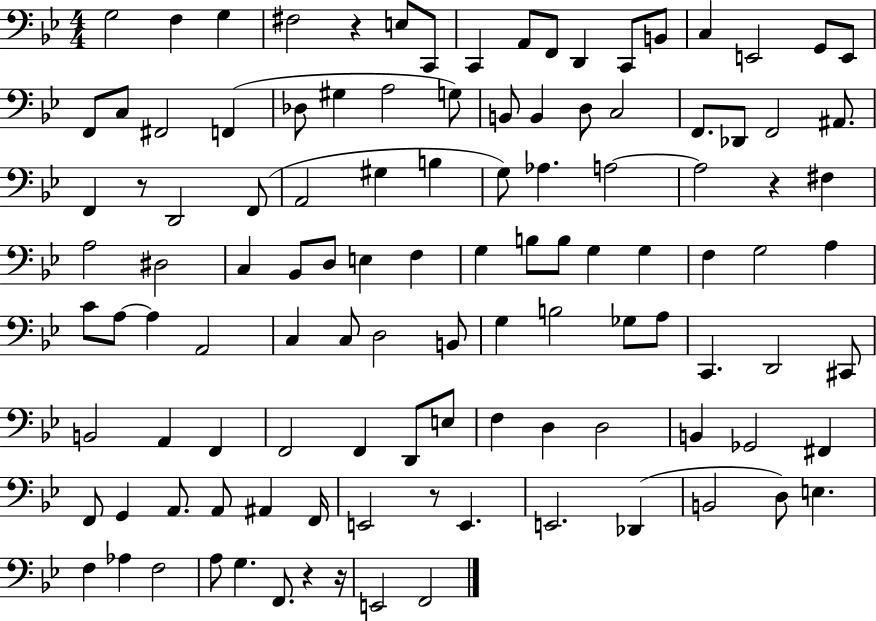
{
  \clef bass
  \numericTimeSignature
  \time 4/4
  \key bes \major
  g2 f4 g4 | fis2 r4 e8 c,8 | c,4 a,8 f,8 d,4 c,8 b,8 | c4 e,2 g,8 e,8 | \break f,8 c8 fis,2 f,4( | des8 gis4 a2 g8) | b,8 b,4 d8 c2 | f,8. des,8 f,2 ais,8. | \break f,4 r8 d,2 f,8( | a,2 gis4 b4 | g8) aes4. a2~ | a2 r4 fis4 | \break a2 dis2 | c4 bes,8 d8 e4 f4 | g4 b8 b8 g4 g4 | f4 g2 a4 | \break c'8 a8~ a4 a,2 | c4 c8 d2 b,8 | g4 b2 ges8 a8 | c,4. d,2 cis,8 | \break b,2 a,4 f,4 | f,2 f,4 d,8 e8 | f4 d4 d2 | b,4 ges,2 fis,4 | \break f,8 g,4 a,8. a,8 ais,4 f,16 | e,2 r8 e,4. | e,2. des,4( | b,2 d8) e4. | \break f4 aes4 f2 | a8 g4. f,8. r4 r16 | e,2 f,2 | \bar "|."
}